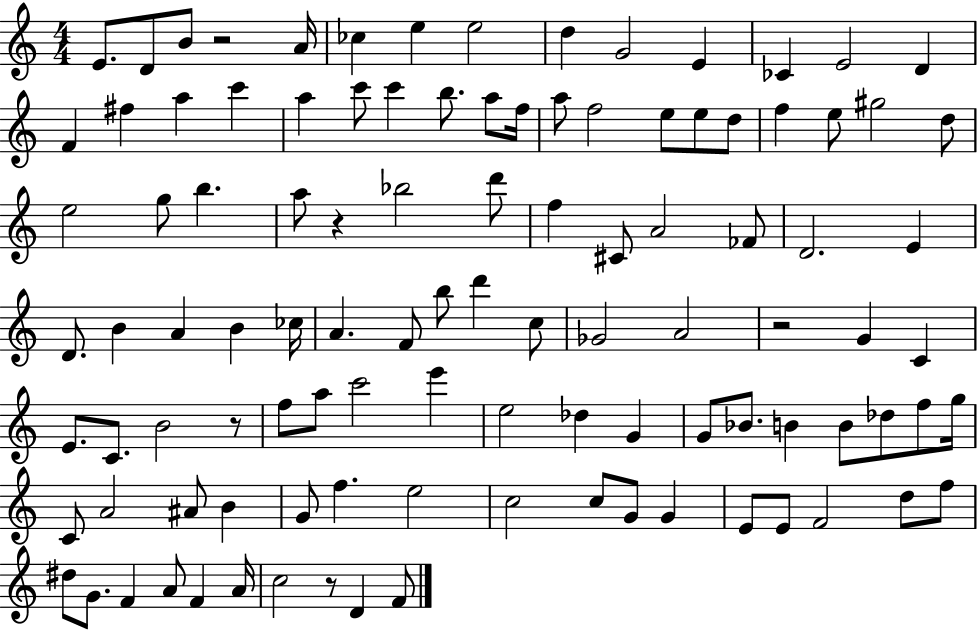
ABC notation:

X:1
T:
M:4/4
L:1/8
K:C
E3/2 D B z4 A/2 | _c2 e2 e4 | d2 G4 E2 | _C2 E4 D2 |
F2 ^f2 a2 c'2 | a2 c' c'2 b3/2 a f/2 | a f4 e e d | f2 e ^g4 d |
e4 g b3 | a z2 _b4 d' | f2 ^C A4 _F | D6 E2 |
D3/2 B2 A2 B2 _c/2 | A3 F b d'2 c | _G4 A4 | z4 G2 C2 |
E3/2 C3/2 B4 z | f a c'4 e'2 | e4 _d2 G2 | G _B3/2 =B2 =B _d f g/2 |
C A4 ^A B2 | G f3 e4 | c4 c G G2 | E E F4 d f |
^d G3/2 F2 A F2 A/2 | c4 z D2 F |]